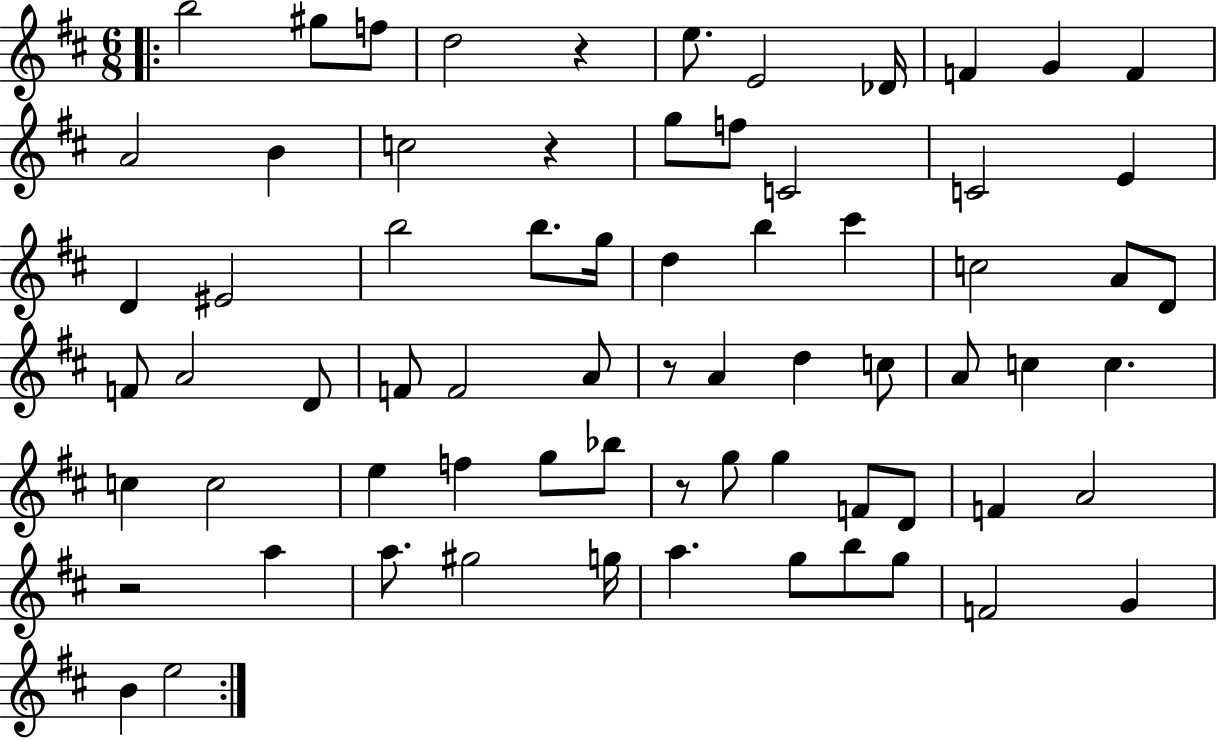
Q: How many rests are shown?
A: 5